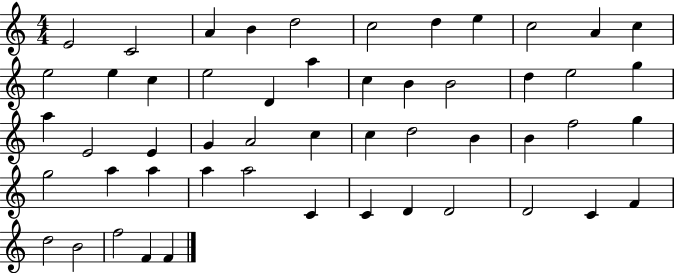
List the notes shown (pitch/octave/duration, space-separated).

E4/h C4/h A4/q B4/q D5/h C5/h D5/q E5/q C5/h A4/q C5/q E5/h E5/q C5/q E5/h D4/q A5/q C5/q B4/q B4/h D5/q E5/h G5/q A5/q E4/h E4/q G4/q A4/h C5/q C5/q D5/h B4/q B4/q F5/h G5/q G5/h A5/q A5/q A5/q A5/h C4/q C4/q D4/q D4/h D4/h C4/q F4/q D5/h B4/h F5/h F4/q F4/q